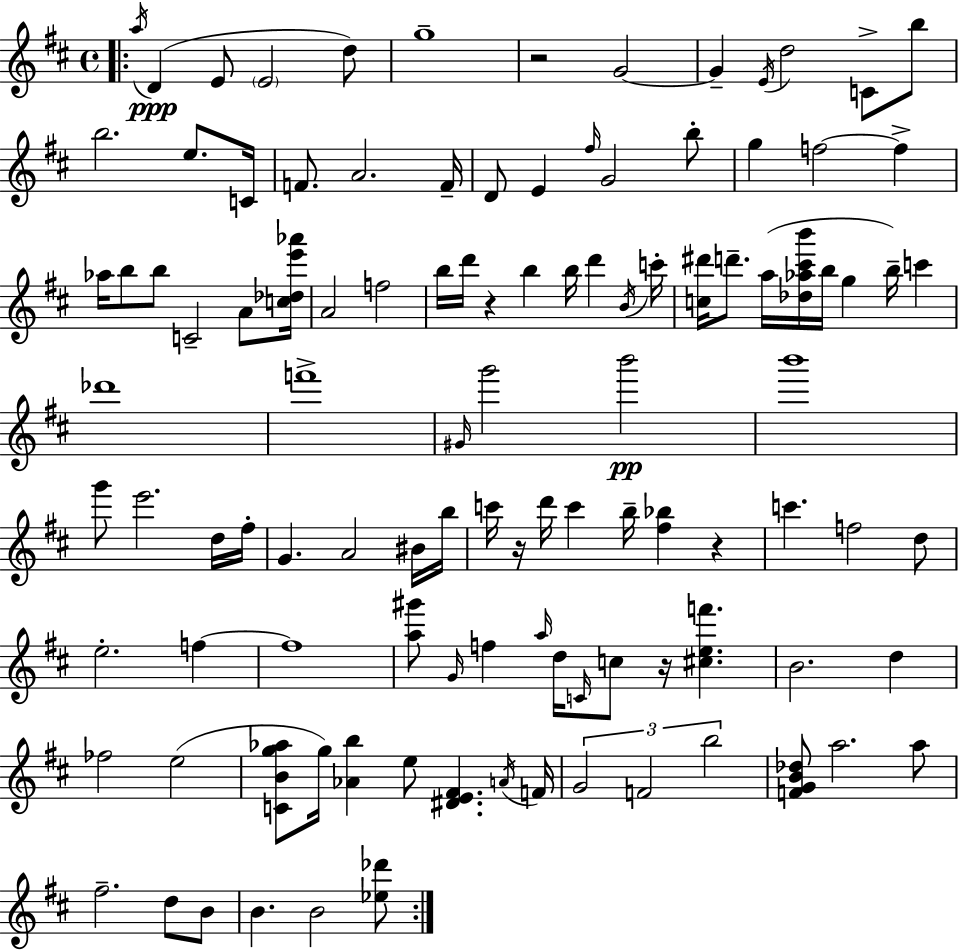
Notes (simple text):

{A5/s} D4/q E4/e E4/h D5/e G5/w R/h G4/h G4/q {E4/s} D5/h C4/e B5/e B5/h. E5/e. C4/s F4/e. A4/h. F4/s D4/e E4/q {F#5/s} G4/h B5/e G5/q F5/h F5/q Ab5/s B5/e B5/e C4/h A4/e [C5,Db5,E6,Ab6]/s A4/h F5/h B5/s D6/s R/q B5/q B5/s D6/q {B4/s} C6/s [C5,D#6]/s D6/e. A5/s [Db5,Ab5,C#6,B6]/s B5/s G5/q B5/s C6/q Db6/w F6/w {G#4/s} G6/h B6/h B6/w G6/e E6/h. D5/s F#5/s G4/q. A4/h B#4/s B5/s C6/s R/s D6/s C6/q B5/s [F#5,Bb5]/q R/q C6/q. F5/h D5/e E5/h. F5/q F5/w [A5,G#6]/e {G4/s} F5/q {A5/s} D5/s {C4/s} C5/e R/s [C#5,E5,F6]/q. B4/h. D5/q Fb5/h E5/h [C4,B4,G5,Ab5]/e G5/s [Ab4,B5]/q E5/e [D#4,E4,F#4]/q. {A4/s} F4/s 3(G4/h F4/h B5/h) [F4,G4,B4,Db5]/e A5/h. A5/e F#5/h. D5/e B4/e B4/q. B4/h [Eb5,Db6]/e